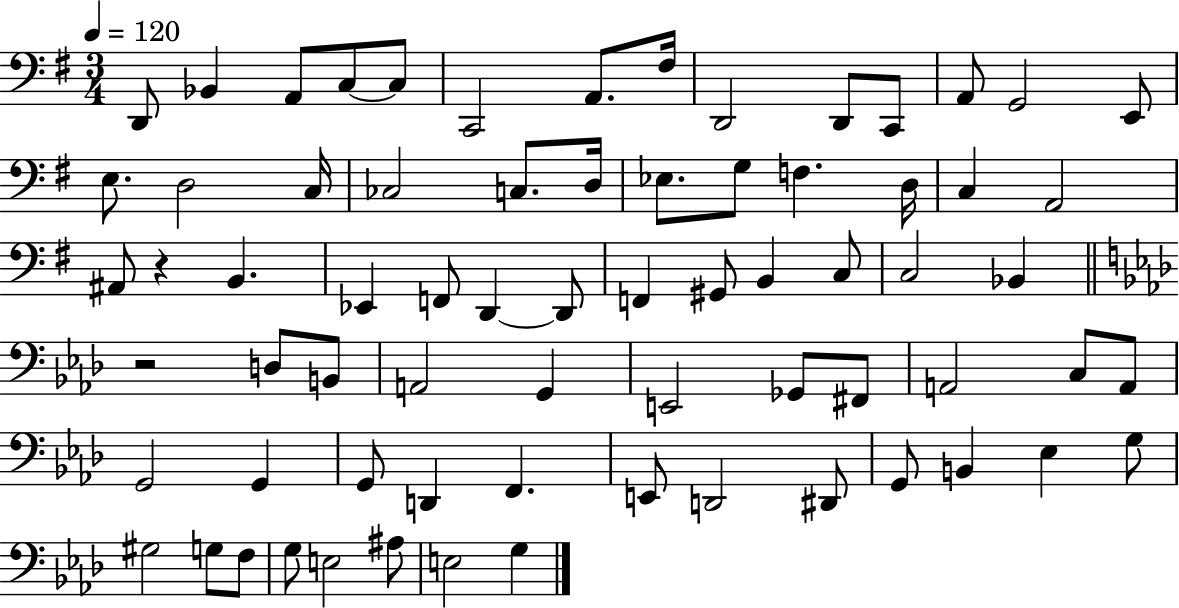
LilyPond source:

{
  \clef bass
  \numericTimeSignature
  \time 3/4
  \key g \major
  \tempo 4 = 120
  d,8 bes,4 a,8 c8~ c8 | c,2 a,8. fis16 | d,2 d,8 c,8 | a,8 g,2 e,8 | \break e8. d2 c16 | ces2 c8. d16 | ees8. g8 f4. d16 | c4 a,2 | \break ais,8 r4 b,4. | ees,4 f,8 d,4~ d,8 | f,4 gis,8 b,4 c8 | c2 bes,4 | \break \bar "||" \break \key aes \major r2 d8 b,8 | a,2 g,4 | e,2 ges,8 fis,8 | a,2 c8 a,8 | \break g,2 g,4 | g,8 d,4 f,4. | e,8 d,2 dis,8 | g,8 b,4 ees4 g8 | \break gis2 g8 f8 | g8 e2 ais8 | e2 g4 | \bar "|."
}